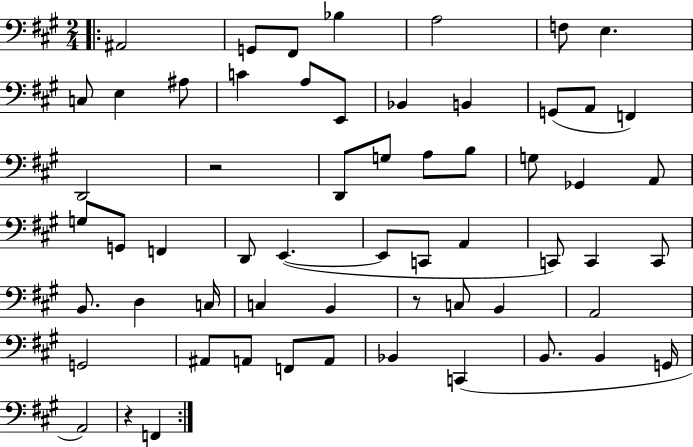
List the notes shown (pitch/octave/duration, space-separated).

A#2/h G2/e F#2/e Bb3/q A3/h F3/e E3/q. C3/e E3/q A#3/e C4/q A3/e E2/e Bb2/q B2/q G2/e A2/e F2/q D2/h R/h D2/e G3/e A3/e B3/e G3/e Gb2/q A2/e G3/e G2/e F2/q D2/e E2/q. E2/e C2/e A2/q C2/e C2/q C2/e B2/e. D3/q C3/s C3/q B2/q R/e C3/e B2/q A2/h G2/h A#2/e A2/e F2/e A2/e Bb2/q C2/q B2/e. B2/q G2/s A2/h R/q F2/q